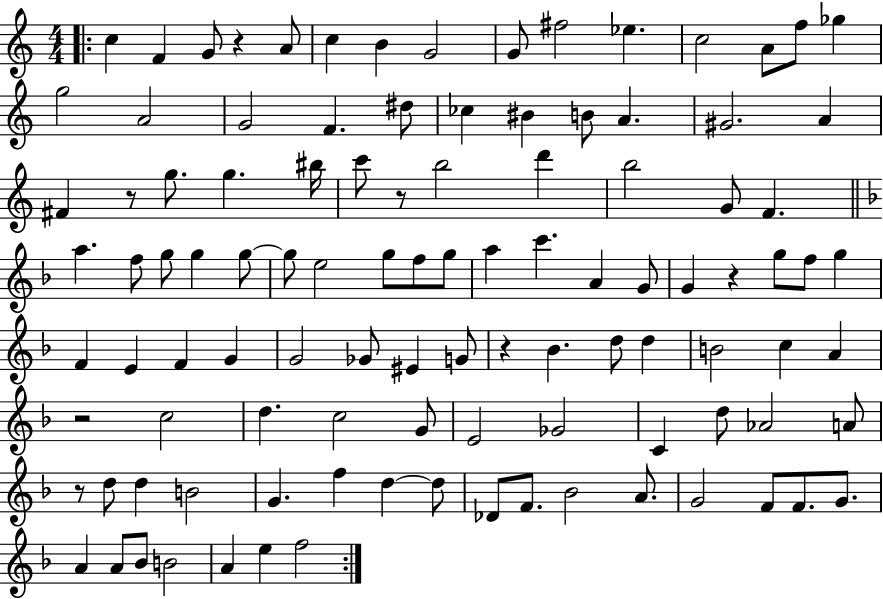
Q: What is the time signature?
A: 4/4